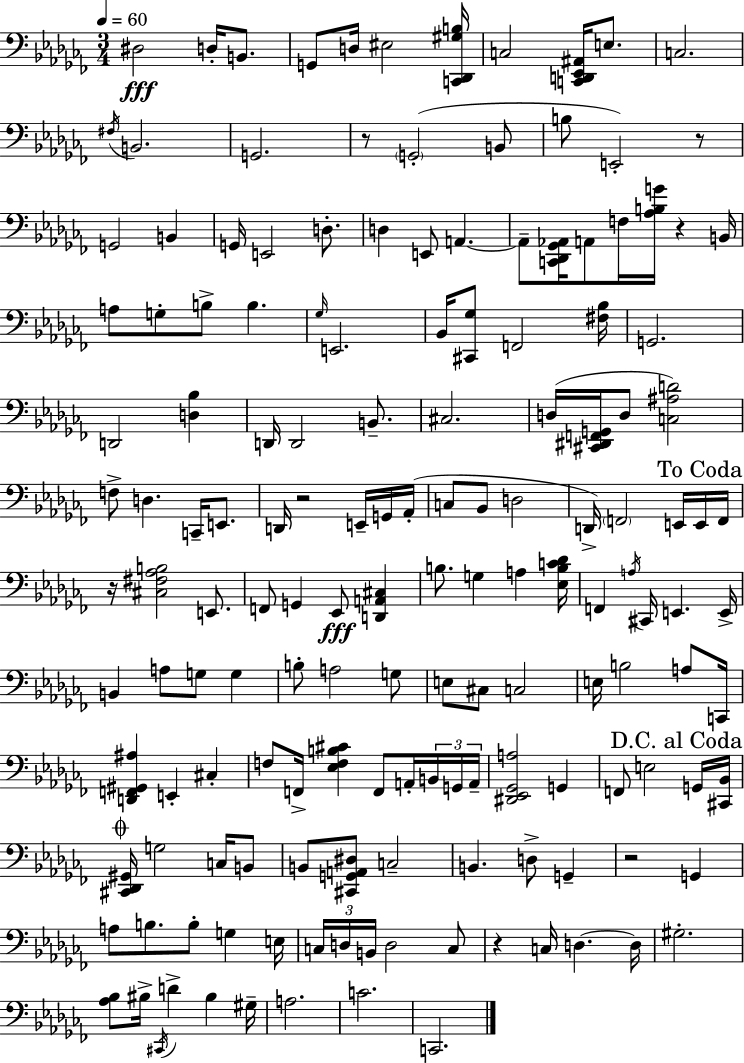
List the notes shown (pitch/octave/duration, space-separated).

D#3/h D3/s B2/e. G2/e D3/s E#3/h [C2,Db2,G#3,B3]/s C3/h [C2,D2,Eb2,A#2]/s E3/e. C3/h. {F#3/s} B2/h. G2/h. R/e G2/h B2/e B3/e E2/h R/e G2/h B2/q G2/s E2/h D3/e. D3/q E2/e A2/q. A2/e [C2,Db2,Gb2,Ab2]/s A2/e F3/s [Ab3,B3,G4]/s R/q B2/s A3/e G3/e B3/e B3/q. {Gb3/s} E2/h. Bb2/s [C#2,Gb3]/e F2/h [F#3,Bb3]/s G2/h. D2/h [D3,Bb3]/q D2/s D2/h B2/e. C#3/h. D3/s [C#2,D#2,F2,G2]/s D3/e [C3,A#3,D4]/h F3/e D3/q. C2/s E2/e. D2/s R/h E2/s G2/s Ab2/s C3/e Bb2/e D3/h D2/s F2/h E2/s E2/s F2/s R/s [C#3,F#3,Ab3,B3]/h E2/e. F2/e G2/q Eb2/e [D2,A2,C#3]/q B3/e. G3/q A3/q [Eb3,B3,C4,Db4]/s F2/q {A3/s} C#2/s E2/q. E2/s B2/q A3/e G3/e G3/q B3/e A3/h G3/e E3/e C#3/e C3/h E3/s B3/h A3/e C2/s [D2,F2,G#2,A#3]/q E2/q C#3/q F3/e F2/s [Eb3,F3,B3,C#4]/q F2/e A2/s 3(B2/s G2/s A2/s) [D#2,Eb2,Gb2,A3]/h G2/q F2/e E3/h G2/s [C#2,Bb2]/s [C#2,Db2,G#2]/s G3/h C3/s B2/e B2/e [C#2,G2,A2,D#3]/e C3/h B2/q. D3/e G2/q R/h G2/q A3/e B3/e. B3/e G3/q E3/s 3(C3/s D3/s B2/s) D3/h C3/e R/q C3/s D3/q. D3/s G#3/h. [Ab3,Bb3]/e B#3/s {C#2/s} D4/q B#3/q G#3/s A3/h. C4/h. C2/h.